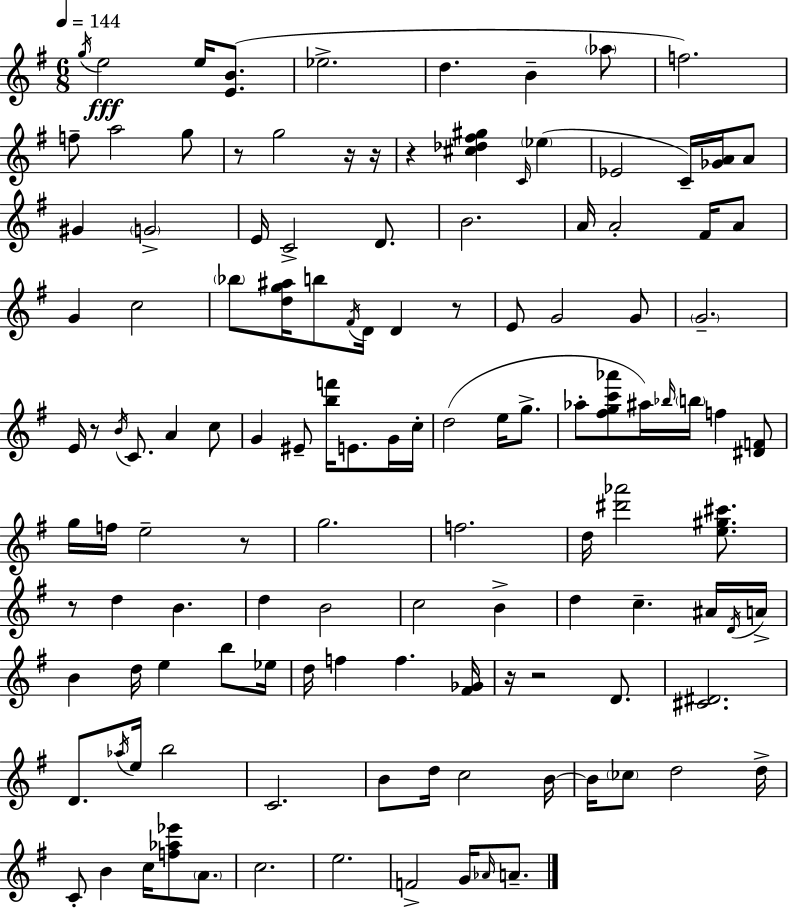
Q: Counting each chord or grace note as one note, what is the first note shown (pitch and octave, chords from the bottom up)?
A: G5